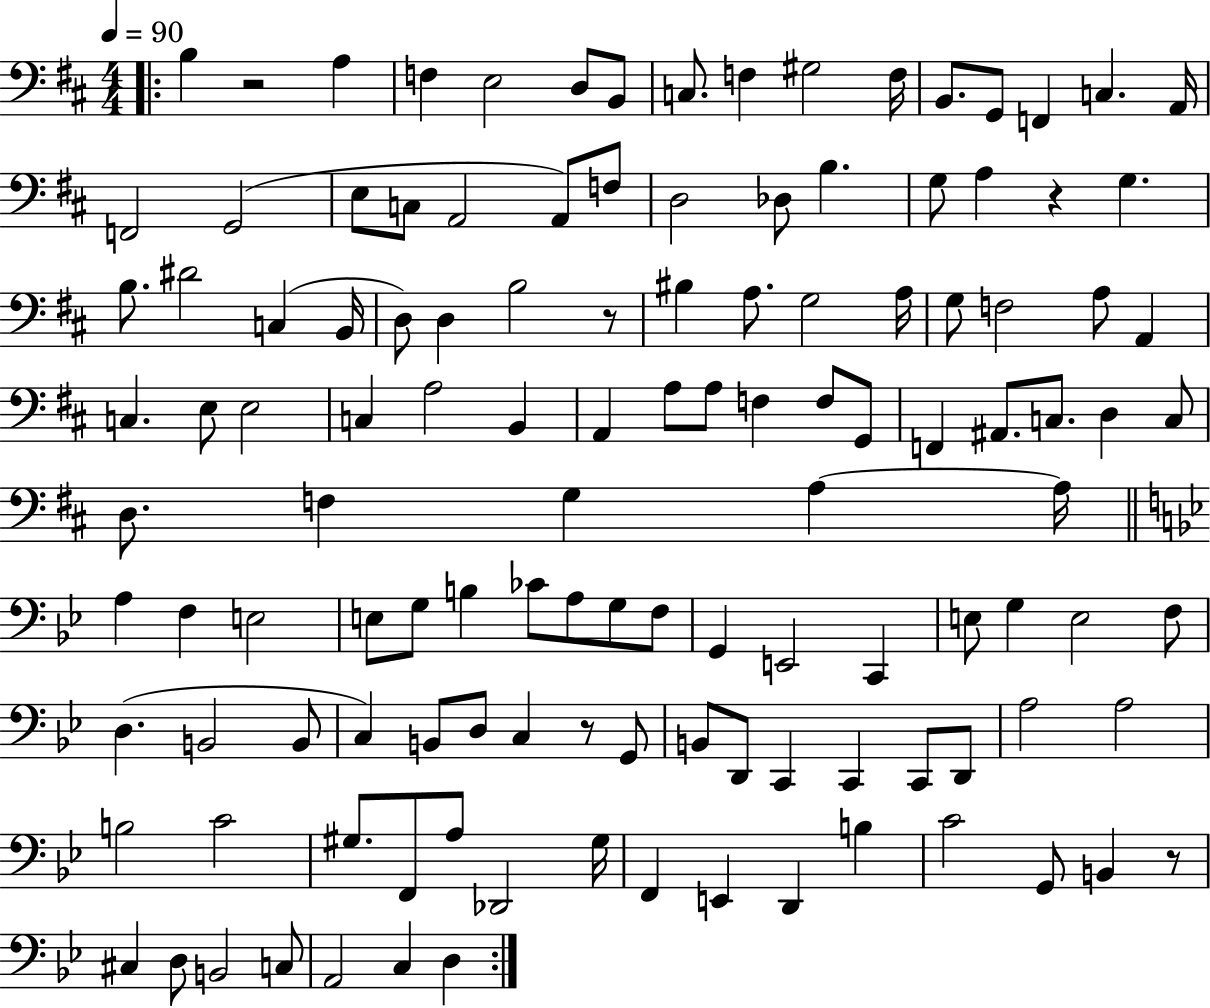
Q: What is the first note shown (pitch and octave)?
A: B3